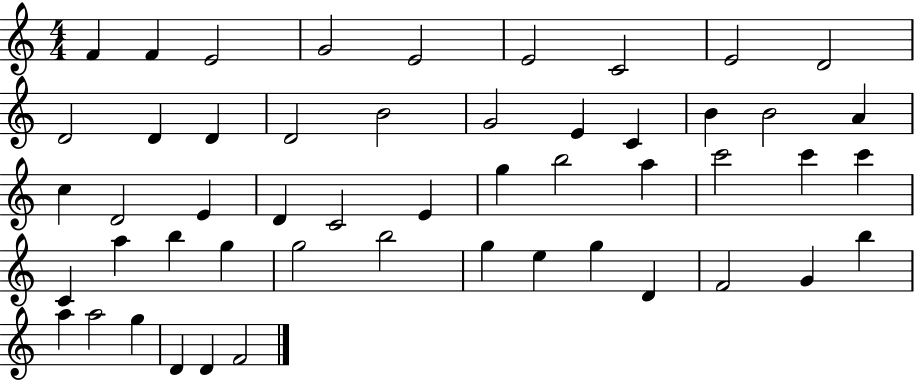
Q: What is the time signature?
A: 4/4